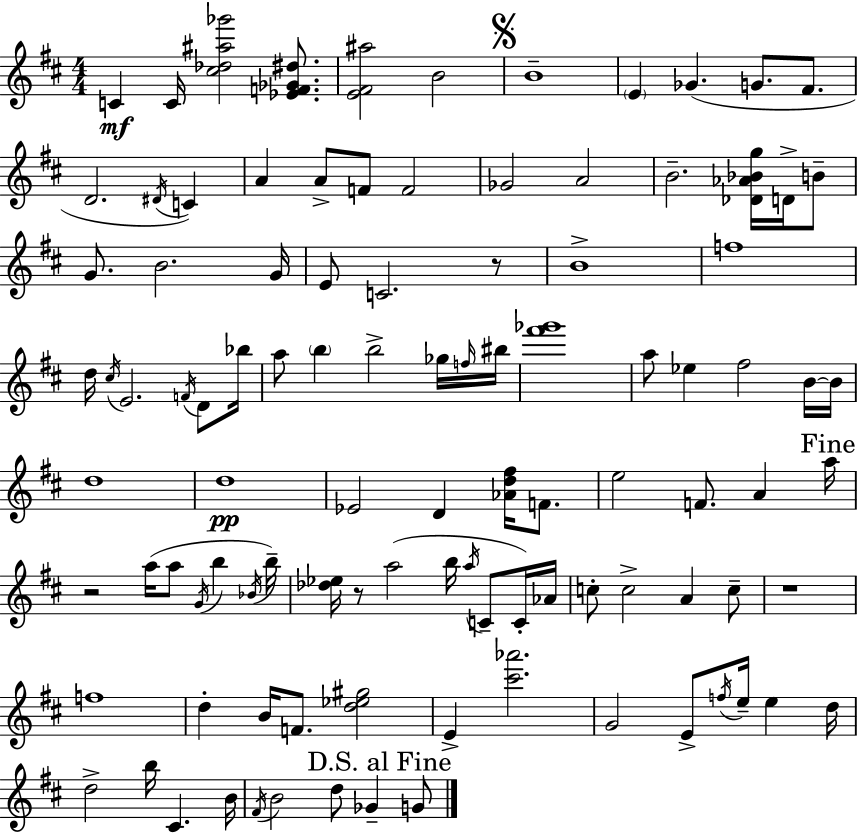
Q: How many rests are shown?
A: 4